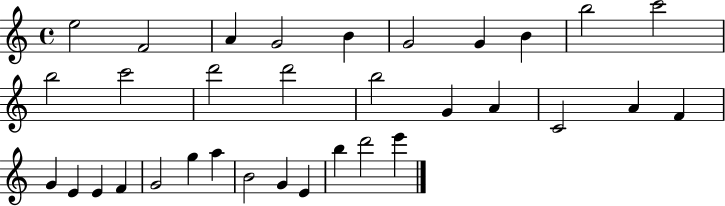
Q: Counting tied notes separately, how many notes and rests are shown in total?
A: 33